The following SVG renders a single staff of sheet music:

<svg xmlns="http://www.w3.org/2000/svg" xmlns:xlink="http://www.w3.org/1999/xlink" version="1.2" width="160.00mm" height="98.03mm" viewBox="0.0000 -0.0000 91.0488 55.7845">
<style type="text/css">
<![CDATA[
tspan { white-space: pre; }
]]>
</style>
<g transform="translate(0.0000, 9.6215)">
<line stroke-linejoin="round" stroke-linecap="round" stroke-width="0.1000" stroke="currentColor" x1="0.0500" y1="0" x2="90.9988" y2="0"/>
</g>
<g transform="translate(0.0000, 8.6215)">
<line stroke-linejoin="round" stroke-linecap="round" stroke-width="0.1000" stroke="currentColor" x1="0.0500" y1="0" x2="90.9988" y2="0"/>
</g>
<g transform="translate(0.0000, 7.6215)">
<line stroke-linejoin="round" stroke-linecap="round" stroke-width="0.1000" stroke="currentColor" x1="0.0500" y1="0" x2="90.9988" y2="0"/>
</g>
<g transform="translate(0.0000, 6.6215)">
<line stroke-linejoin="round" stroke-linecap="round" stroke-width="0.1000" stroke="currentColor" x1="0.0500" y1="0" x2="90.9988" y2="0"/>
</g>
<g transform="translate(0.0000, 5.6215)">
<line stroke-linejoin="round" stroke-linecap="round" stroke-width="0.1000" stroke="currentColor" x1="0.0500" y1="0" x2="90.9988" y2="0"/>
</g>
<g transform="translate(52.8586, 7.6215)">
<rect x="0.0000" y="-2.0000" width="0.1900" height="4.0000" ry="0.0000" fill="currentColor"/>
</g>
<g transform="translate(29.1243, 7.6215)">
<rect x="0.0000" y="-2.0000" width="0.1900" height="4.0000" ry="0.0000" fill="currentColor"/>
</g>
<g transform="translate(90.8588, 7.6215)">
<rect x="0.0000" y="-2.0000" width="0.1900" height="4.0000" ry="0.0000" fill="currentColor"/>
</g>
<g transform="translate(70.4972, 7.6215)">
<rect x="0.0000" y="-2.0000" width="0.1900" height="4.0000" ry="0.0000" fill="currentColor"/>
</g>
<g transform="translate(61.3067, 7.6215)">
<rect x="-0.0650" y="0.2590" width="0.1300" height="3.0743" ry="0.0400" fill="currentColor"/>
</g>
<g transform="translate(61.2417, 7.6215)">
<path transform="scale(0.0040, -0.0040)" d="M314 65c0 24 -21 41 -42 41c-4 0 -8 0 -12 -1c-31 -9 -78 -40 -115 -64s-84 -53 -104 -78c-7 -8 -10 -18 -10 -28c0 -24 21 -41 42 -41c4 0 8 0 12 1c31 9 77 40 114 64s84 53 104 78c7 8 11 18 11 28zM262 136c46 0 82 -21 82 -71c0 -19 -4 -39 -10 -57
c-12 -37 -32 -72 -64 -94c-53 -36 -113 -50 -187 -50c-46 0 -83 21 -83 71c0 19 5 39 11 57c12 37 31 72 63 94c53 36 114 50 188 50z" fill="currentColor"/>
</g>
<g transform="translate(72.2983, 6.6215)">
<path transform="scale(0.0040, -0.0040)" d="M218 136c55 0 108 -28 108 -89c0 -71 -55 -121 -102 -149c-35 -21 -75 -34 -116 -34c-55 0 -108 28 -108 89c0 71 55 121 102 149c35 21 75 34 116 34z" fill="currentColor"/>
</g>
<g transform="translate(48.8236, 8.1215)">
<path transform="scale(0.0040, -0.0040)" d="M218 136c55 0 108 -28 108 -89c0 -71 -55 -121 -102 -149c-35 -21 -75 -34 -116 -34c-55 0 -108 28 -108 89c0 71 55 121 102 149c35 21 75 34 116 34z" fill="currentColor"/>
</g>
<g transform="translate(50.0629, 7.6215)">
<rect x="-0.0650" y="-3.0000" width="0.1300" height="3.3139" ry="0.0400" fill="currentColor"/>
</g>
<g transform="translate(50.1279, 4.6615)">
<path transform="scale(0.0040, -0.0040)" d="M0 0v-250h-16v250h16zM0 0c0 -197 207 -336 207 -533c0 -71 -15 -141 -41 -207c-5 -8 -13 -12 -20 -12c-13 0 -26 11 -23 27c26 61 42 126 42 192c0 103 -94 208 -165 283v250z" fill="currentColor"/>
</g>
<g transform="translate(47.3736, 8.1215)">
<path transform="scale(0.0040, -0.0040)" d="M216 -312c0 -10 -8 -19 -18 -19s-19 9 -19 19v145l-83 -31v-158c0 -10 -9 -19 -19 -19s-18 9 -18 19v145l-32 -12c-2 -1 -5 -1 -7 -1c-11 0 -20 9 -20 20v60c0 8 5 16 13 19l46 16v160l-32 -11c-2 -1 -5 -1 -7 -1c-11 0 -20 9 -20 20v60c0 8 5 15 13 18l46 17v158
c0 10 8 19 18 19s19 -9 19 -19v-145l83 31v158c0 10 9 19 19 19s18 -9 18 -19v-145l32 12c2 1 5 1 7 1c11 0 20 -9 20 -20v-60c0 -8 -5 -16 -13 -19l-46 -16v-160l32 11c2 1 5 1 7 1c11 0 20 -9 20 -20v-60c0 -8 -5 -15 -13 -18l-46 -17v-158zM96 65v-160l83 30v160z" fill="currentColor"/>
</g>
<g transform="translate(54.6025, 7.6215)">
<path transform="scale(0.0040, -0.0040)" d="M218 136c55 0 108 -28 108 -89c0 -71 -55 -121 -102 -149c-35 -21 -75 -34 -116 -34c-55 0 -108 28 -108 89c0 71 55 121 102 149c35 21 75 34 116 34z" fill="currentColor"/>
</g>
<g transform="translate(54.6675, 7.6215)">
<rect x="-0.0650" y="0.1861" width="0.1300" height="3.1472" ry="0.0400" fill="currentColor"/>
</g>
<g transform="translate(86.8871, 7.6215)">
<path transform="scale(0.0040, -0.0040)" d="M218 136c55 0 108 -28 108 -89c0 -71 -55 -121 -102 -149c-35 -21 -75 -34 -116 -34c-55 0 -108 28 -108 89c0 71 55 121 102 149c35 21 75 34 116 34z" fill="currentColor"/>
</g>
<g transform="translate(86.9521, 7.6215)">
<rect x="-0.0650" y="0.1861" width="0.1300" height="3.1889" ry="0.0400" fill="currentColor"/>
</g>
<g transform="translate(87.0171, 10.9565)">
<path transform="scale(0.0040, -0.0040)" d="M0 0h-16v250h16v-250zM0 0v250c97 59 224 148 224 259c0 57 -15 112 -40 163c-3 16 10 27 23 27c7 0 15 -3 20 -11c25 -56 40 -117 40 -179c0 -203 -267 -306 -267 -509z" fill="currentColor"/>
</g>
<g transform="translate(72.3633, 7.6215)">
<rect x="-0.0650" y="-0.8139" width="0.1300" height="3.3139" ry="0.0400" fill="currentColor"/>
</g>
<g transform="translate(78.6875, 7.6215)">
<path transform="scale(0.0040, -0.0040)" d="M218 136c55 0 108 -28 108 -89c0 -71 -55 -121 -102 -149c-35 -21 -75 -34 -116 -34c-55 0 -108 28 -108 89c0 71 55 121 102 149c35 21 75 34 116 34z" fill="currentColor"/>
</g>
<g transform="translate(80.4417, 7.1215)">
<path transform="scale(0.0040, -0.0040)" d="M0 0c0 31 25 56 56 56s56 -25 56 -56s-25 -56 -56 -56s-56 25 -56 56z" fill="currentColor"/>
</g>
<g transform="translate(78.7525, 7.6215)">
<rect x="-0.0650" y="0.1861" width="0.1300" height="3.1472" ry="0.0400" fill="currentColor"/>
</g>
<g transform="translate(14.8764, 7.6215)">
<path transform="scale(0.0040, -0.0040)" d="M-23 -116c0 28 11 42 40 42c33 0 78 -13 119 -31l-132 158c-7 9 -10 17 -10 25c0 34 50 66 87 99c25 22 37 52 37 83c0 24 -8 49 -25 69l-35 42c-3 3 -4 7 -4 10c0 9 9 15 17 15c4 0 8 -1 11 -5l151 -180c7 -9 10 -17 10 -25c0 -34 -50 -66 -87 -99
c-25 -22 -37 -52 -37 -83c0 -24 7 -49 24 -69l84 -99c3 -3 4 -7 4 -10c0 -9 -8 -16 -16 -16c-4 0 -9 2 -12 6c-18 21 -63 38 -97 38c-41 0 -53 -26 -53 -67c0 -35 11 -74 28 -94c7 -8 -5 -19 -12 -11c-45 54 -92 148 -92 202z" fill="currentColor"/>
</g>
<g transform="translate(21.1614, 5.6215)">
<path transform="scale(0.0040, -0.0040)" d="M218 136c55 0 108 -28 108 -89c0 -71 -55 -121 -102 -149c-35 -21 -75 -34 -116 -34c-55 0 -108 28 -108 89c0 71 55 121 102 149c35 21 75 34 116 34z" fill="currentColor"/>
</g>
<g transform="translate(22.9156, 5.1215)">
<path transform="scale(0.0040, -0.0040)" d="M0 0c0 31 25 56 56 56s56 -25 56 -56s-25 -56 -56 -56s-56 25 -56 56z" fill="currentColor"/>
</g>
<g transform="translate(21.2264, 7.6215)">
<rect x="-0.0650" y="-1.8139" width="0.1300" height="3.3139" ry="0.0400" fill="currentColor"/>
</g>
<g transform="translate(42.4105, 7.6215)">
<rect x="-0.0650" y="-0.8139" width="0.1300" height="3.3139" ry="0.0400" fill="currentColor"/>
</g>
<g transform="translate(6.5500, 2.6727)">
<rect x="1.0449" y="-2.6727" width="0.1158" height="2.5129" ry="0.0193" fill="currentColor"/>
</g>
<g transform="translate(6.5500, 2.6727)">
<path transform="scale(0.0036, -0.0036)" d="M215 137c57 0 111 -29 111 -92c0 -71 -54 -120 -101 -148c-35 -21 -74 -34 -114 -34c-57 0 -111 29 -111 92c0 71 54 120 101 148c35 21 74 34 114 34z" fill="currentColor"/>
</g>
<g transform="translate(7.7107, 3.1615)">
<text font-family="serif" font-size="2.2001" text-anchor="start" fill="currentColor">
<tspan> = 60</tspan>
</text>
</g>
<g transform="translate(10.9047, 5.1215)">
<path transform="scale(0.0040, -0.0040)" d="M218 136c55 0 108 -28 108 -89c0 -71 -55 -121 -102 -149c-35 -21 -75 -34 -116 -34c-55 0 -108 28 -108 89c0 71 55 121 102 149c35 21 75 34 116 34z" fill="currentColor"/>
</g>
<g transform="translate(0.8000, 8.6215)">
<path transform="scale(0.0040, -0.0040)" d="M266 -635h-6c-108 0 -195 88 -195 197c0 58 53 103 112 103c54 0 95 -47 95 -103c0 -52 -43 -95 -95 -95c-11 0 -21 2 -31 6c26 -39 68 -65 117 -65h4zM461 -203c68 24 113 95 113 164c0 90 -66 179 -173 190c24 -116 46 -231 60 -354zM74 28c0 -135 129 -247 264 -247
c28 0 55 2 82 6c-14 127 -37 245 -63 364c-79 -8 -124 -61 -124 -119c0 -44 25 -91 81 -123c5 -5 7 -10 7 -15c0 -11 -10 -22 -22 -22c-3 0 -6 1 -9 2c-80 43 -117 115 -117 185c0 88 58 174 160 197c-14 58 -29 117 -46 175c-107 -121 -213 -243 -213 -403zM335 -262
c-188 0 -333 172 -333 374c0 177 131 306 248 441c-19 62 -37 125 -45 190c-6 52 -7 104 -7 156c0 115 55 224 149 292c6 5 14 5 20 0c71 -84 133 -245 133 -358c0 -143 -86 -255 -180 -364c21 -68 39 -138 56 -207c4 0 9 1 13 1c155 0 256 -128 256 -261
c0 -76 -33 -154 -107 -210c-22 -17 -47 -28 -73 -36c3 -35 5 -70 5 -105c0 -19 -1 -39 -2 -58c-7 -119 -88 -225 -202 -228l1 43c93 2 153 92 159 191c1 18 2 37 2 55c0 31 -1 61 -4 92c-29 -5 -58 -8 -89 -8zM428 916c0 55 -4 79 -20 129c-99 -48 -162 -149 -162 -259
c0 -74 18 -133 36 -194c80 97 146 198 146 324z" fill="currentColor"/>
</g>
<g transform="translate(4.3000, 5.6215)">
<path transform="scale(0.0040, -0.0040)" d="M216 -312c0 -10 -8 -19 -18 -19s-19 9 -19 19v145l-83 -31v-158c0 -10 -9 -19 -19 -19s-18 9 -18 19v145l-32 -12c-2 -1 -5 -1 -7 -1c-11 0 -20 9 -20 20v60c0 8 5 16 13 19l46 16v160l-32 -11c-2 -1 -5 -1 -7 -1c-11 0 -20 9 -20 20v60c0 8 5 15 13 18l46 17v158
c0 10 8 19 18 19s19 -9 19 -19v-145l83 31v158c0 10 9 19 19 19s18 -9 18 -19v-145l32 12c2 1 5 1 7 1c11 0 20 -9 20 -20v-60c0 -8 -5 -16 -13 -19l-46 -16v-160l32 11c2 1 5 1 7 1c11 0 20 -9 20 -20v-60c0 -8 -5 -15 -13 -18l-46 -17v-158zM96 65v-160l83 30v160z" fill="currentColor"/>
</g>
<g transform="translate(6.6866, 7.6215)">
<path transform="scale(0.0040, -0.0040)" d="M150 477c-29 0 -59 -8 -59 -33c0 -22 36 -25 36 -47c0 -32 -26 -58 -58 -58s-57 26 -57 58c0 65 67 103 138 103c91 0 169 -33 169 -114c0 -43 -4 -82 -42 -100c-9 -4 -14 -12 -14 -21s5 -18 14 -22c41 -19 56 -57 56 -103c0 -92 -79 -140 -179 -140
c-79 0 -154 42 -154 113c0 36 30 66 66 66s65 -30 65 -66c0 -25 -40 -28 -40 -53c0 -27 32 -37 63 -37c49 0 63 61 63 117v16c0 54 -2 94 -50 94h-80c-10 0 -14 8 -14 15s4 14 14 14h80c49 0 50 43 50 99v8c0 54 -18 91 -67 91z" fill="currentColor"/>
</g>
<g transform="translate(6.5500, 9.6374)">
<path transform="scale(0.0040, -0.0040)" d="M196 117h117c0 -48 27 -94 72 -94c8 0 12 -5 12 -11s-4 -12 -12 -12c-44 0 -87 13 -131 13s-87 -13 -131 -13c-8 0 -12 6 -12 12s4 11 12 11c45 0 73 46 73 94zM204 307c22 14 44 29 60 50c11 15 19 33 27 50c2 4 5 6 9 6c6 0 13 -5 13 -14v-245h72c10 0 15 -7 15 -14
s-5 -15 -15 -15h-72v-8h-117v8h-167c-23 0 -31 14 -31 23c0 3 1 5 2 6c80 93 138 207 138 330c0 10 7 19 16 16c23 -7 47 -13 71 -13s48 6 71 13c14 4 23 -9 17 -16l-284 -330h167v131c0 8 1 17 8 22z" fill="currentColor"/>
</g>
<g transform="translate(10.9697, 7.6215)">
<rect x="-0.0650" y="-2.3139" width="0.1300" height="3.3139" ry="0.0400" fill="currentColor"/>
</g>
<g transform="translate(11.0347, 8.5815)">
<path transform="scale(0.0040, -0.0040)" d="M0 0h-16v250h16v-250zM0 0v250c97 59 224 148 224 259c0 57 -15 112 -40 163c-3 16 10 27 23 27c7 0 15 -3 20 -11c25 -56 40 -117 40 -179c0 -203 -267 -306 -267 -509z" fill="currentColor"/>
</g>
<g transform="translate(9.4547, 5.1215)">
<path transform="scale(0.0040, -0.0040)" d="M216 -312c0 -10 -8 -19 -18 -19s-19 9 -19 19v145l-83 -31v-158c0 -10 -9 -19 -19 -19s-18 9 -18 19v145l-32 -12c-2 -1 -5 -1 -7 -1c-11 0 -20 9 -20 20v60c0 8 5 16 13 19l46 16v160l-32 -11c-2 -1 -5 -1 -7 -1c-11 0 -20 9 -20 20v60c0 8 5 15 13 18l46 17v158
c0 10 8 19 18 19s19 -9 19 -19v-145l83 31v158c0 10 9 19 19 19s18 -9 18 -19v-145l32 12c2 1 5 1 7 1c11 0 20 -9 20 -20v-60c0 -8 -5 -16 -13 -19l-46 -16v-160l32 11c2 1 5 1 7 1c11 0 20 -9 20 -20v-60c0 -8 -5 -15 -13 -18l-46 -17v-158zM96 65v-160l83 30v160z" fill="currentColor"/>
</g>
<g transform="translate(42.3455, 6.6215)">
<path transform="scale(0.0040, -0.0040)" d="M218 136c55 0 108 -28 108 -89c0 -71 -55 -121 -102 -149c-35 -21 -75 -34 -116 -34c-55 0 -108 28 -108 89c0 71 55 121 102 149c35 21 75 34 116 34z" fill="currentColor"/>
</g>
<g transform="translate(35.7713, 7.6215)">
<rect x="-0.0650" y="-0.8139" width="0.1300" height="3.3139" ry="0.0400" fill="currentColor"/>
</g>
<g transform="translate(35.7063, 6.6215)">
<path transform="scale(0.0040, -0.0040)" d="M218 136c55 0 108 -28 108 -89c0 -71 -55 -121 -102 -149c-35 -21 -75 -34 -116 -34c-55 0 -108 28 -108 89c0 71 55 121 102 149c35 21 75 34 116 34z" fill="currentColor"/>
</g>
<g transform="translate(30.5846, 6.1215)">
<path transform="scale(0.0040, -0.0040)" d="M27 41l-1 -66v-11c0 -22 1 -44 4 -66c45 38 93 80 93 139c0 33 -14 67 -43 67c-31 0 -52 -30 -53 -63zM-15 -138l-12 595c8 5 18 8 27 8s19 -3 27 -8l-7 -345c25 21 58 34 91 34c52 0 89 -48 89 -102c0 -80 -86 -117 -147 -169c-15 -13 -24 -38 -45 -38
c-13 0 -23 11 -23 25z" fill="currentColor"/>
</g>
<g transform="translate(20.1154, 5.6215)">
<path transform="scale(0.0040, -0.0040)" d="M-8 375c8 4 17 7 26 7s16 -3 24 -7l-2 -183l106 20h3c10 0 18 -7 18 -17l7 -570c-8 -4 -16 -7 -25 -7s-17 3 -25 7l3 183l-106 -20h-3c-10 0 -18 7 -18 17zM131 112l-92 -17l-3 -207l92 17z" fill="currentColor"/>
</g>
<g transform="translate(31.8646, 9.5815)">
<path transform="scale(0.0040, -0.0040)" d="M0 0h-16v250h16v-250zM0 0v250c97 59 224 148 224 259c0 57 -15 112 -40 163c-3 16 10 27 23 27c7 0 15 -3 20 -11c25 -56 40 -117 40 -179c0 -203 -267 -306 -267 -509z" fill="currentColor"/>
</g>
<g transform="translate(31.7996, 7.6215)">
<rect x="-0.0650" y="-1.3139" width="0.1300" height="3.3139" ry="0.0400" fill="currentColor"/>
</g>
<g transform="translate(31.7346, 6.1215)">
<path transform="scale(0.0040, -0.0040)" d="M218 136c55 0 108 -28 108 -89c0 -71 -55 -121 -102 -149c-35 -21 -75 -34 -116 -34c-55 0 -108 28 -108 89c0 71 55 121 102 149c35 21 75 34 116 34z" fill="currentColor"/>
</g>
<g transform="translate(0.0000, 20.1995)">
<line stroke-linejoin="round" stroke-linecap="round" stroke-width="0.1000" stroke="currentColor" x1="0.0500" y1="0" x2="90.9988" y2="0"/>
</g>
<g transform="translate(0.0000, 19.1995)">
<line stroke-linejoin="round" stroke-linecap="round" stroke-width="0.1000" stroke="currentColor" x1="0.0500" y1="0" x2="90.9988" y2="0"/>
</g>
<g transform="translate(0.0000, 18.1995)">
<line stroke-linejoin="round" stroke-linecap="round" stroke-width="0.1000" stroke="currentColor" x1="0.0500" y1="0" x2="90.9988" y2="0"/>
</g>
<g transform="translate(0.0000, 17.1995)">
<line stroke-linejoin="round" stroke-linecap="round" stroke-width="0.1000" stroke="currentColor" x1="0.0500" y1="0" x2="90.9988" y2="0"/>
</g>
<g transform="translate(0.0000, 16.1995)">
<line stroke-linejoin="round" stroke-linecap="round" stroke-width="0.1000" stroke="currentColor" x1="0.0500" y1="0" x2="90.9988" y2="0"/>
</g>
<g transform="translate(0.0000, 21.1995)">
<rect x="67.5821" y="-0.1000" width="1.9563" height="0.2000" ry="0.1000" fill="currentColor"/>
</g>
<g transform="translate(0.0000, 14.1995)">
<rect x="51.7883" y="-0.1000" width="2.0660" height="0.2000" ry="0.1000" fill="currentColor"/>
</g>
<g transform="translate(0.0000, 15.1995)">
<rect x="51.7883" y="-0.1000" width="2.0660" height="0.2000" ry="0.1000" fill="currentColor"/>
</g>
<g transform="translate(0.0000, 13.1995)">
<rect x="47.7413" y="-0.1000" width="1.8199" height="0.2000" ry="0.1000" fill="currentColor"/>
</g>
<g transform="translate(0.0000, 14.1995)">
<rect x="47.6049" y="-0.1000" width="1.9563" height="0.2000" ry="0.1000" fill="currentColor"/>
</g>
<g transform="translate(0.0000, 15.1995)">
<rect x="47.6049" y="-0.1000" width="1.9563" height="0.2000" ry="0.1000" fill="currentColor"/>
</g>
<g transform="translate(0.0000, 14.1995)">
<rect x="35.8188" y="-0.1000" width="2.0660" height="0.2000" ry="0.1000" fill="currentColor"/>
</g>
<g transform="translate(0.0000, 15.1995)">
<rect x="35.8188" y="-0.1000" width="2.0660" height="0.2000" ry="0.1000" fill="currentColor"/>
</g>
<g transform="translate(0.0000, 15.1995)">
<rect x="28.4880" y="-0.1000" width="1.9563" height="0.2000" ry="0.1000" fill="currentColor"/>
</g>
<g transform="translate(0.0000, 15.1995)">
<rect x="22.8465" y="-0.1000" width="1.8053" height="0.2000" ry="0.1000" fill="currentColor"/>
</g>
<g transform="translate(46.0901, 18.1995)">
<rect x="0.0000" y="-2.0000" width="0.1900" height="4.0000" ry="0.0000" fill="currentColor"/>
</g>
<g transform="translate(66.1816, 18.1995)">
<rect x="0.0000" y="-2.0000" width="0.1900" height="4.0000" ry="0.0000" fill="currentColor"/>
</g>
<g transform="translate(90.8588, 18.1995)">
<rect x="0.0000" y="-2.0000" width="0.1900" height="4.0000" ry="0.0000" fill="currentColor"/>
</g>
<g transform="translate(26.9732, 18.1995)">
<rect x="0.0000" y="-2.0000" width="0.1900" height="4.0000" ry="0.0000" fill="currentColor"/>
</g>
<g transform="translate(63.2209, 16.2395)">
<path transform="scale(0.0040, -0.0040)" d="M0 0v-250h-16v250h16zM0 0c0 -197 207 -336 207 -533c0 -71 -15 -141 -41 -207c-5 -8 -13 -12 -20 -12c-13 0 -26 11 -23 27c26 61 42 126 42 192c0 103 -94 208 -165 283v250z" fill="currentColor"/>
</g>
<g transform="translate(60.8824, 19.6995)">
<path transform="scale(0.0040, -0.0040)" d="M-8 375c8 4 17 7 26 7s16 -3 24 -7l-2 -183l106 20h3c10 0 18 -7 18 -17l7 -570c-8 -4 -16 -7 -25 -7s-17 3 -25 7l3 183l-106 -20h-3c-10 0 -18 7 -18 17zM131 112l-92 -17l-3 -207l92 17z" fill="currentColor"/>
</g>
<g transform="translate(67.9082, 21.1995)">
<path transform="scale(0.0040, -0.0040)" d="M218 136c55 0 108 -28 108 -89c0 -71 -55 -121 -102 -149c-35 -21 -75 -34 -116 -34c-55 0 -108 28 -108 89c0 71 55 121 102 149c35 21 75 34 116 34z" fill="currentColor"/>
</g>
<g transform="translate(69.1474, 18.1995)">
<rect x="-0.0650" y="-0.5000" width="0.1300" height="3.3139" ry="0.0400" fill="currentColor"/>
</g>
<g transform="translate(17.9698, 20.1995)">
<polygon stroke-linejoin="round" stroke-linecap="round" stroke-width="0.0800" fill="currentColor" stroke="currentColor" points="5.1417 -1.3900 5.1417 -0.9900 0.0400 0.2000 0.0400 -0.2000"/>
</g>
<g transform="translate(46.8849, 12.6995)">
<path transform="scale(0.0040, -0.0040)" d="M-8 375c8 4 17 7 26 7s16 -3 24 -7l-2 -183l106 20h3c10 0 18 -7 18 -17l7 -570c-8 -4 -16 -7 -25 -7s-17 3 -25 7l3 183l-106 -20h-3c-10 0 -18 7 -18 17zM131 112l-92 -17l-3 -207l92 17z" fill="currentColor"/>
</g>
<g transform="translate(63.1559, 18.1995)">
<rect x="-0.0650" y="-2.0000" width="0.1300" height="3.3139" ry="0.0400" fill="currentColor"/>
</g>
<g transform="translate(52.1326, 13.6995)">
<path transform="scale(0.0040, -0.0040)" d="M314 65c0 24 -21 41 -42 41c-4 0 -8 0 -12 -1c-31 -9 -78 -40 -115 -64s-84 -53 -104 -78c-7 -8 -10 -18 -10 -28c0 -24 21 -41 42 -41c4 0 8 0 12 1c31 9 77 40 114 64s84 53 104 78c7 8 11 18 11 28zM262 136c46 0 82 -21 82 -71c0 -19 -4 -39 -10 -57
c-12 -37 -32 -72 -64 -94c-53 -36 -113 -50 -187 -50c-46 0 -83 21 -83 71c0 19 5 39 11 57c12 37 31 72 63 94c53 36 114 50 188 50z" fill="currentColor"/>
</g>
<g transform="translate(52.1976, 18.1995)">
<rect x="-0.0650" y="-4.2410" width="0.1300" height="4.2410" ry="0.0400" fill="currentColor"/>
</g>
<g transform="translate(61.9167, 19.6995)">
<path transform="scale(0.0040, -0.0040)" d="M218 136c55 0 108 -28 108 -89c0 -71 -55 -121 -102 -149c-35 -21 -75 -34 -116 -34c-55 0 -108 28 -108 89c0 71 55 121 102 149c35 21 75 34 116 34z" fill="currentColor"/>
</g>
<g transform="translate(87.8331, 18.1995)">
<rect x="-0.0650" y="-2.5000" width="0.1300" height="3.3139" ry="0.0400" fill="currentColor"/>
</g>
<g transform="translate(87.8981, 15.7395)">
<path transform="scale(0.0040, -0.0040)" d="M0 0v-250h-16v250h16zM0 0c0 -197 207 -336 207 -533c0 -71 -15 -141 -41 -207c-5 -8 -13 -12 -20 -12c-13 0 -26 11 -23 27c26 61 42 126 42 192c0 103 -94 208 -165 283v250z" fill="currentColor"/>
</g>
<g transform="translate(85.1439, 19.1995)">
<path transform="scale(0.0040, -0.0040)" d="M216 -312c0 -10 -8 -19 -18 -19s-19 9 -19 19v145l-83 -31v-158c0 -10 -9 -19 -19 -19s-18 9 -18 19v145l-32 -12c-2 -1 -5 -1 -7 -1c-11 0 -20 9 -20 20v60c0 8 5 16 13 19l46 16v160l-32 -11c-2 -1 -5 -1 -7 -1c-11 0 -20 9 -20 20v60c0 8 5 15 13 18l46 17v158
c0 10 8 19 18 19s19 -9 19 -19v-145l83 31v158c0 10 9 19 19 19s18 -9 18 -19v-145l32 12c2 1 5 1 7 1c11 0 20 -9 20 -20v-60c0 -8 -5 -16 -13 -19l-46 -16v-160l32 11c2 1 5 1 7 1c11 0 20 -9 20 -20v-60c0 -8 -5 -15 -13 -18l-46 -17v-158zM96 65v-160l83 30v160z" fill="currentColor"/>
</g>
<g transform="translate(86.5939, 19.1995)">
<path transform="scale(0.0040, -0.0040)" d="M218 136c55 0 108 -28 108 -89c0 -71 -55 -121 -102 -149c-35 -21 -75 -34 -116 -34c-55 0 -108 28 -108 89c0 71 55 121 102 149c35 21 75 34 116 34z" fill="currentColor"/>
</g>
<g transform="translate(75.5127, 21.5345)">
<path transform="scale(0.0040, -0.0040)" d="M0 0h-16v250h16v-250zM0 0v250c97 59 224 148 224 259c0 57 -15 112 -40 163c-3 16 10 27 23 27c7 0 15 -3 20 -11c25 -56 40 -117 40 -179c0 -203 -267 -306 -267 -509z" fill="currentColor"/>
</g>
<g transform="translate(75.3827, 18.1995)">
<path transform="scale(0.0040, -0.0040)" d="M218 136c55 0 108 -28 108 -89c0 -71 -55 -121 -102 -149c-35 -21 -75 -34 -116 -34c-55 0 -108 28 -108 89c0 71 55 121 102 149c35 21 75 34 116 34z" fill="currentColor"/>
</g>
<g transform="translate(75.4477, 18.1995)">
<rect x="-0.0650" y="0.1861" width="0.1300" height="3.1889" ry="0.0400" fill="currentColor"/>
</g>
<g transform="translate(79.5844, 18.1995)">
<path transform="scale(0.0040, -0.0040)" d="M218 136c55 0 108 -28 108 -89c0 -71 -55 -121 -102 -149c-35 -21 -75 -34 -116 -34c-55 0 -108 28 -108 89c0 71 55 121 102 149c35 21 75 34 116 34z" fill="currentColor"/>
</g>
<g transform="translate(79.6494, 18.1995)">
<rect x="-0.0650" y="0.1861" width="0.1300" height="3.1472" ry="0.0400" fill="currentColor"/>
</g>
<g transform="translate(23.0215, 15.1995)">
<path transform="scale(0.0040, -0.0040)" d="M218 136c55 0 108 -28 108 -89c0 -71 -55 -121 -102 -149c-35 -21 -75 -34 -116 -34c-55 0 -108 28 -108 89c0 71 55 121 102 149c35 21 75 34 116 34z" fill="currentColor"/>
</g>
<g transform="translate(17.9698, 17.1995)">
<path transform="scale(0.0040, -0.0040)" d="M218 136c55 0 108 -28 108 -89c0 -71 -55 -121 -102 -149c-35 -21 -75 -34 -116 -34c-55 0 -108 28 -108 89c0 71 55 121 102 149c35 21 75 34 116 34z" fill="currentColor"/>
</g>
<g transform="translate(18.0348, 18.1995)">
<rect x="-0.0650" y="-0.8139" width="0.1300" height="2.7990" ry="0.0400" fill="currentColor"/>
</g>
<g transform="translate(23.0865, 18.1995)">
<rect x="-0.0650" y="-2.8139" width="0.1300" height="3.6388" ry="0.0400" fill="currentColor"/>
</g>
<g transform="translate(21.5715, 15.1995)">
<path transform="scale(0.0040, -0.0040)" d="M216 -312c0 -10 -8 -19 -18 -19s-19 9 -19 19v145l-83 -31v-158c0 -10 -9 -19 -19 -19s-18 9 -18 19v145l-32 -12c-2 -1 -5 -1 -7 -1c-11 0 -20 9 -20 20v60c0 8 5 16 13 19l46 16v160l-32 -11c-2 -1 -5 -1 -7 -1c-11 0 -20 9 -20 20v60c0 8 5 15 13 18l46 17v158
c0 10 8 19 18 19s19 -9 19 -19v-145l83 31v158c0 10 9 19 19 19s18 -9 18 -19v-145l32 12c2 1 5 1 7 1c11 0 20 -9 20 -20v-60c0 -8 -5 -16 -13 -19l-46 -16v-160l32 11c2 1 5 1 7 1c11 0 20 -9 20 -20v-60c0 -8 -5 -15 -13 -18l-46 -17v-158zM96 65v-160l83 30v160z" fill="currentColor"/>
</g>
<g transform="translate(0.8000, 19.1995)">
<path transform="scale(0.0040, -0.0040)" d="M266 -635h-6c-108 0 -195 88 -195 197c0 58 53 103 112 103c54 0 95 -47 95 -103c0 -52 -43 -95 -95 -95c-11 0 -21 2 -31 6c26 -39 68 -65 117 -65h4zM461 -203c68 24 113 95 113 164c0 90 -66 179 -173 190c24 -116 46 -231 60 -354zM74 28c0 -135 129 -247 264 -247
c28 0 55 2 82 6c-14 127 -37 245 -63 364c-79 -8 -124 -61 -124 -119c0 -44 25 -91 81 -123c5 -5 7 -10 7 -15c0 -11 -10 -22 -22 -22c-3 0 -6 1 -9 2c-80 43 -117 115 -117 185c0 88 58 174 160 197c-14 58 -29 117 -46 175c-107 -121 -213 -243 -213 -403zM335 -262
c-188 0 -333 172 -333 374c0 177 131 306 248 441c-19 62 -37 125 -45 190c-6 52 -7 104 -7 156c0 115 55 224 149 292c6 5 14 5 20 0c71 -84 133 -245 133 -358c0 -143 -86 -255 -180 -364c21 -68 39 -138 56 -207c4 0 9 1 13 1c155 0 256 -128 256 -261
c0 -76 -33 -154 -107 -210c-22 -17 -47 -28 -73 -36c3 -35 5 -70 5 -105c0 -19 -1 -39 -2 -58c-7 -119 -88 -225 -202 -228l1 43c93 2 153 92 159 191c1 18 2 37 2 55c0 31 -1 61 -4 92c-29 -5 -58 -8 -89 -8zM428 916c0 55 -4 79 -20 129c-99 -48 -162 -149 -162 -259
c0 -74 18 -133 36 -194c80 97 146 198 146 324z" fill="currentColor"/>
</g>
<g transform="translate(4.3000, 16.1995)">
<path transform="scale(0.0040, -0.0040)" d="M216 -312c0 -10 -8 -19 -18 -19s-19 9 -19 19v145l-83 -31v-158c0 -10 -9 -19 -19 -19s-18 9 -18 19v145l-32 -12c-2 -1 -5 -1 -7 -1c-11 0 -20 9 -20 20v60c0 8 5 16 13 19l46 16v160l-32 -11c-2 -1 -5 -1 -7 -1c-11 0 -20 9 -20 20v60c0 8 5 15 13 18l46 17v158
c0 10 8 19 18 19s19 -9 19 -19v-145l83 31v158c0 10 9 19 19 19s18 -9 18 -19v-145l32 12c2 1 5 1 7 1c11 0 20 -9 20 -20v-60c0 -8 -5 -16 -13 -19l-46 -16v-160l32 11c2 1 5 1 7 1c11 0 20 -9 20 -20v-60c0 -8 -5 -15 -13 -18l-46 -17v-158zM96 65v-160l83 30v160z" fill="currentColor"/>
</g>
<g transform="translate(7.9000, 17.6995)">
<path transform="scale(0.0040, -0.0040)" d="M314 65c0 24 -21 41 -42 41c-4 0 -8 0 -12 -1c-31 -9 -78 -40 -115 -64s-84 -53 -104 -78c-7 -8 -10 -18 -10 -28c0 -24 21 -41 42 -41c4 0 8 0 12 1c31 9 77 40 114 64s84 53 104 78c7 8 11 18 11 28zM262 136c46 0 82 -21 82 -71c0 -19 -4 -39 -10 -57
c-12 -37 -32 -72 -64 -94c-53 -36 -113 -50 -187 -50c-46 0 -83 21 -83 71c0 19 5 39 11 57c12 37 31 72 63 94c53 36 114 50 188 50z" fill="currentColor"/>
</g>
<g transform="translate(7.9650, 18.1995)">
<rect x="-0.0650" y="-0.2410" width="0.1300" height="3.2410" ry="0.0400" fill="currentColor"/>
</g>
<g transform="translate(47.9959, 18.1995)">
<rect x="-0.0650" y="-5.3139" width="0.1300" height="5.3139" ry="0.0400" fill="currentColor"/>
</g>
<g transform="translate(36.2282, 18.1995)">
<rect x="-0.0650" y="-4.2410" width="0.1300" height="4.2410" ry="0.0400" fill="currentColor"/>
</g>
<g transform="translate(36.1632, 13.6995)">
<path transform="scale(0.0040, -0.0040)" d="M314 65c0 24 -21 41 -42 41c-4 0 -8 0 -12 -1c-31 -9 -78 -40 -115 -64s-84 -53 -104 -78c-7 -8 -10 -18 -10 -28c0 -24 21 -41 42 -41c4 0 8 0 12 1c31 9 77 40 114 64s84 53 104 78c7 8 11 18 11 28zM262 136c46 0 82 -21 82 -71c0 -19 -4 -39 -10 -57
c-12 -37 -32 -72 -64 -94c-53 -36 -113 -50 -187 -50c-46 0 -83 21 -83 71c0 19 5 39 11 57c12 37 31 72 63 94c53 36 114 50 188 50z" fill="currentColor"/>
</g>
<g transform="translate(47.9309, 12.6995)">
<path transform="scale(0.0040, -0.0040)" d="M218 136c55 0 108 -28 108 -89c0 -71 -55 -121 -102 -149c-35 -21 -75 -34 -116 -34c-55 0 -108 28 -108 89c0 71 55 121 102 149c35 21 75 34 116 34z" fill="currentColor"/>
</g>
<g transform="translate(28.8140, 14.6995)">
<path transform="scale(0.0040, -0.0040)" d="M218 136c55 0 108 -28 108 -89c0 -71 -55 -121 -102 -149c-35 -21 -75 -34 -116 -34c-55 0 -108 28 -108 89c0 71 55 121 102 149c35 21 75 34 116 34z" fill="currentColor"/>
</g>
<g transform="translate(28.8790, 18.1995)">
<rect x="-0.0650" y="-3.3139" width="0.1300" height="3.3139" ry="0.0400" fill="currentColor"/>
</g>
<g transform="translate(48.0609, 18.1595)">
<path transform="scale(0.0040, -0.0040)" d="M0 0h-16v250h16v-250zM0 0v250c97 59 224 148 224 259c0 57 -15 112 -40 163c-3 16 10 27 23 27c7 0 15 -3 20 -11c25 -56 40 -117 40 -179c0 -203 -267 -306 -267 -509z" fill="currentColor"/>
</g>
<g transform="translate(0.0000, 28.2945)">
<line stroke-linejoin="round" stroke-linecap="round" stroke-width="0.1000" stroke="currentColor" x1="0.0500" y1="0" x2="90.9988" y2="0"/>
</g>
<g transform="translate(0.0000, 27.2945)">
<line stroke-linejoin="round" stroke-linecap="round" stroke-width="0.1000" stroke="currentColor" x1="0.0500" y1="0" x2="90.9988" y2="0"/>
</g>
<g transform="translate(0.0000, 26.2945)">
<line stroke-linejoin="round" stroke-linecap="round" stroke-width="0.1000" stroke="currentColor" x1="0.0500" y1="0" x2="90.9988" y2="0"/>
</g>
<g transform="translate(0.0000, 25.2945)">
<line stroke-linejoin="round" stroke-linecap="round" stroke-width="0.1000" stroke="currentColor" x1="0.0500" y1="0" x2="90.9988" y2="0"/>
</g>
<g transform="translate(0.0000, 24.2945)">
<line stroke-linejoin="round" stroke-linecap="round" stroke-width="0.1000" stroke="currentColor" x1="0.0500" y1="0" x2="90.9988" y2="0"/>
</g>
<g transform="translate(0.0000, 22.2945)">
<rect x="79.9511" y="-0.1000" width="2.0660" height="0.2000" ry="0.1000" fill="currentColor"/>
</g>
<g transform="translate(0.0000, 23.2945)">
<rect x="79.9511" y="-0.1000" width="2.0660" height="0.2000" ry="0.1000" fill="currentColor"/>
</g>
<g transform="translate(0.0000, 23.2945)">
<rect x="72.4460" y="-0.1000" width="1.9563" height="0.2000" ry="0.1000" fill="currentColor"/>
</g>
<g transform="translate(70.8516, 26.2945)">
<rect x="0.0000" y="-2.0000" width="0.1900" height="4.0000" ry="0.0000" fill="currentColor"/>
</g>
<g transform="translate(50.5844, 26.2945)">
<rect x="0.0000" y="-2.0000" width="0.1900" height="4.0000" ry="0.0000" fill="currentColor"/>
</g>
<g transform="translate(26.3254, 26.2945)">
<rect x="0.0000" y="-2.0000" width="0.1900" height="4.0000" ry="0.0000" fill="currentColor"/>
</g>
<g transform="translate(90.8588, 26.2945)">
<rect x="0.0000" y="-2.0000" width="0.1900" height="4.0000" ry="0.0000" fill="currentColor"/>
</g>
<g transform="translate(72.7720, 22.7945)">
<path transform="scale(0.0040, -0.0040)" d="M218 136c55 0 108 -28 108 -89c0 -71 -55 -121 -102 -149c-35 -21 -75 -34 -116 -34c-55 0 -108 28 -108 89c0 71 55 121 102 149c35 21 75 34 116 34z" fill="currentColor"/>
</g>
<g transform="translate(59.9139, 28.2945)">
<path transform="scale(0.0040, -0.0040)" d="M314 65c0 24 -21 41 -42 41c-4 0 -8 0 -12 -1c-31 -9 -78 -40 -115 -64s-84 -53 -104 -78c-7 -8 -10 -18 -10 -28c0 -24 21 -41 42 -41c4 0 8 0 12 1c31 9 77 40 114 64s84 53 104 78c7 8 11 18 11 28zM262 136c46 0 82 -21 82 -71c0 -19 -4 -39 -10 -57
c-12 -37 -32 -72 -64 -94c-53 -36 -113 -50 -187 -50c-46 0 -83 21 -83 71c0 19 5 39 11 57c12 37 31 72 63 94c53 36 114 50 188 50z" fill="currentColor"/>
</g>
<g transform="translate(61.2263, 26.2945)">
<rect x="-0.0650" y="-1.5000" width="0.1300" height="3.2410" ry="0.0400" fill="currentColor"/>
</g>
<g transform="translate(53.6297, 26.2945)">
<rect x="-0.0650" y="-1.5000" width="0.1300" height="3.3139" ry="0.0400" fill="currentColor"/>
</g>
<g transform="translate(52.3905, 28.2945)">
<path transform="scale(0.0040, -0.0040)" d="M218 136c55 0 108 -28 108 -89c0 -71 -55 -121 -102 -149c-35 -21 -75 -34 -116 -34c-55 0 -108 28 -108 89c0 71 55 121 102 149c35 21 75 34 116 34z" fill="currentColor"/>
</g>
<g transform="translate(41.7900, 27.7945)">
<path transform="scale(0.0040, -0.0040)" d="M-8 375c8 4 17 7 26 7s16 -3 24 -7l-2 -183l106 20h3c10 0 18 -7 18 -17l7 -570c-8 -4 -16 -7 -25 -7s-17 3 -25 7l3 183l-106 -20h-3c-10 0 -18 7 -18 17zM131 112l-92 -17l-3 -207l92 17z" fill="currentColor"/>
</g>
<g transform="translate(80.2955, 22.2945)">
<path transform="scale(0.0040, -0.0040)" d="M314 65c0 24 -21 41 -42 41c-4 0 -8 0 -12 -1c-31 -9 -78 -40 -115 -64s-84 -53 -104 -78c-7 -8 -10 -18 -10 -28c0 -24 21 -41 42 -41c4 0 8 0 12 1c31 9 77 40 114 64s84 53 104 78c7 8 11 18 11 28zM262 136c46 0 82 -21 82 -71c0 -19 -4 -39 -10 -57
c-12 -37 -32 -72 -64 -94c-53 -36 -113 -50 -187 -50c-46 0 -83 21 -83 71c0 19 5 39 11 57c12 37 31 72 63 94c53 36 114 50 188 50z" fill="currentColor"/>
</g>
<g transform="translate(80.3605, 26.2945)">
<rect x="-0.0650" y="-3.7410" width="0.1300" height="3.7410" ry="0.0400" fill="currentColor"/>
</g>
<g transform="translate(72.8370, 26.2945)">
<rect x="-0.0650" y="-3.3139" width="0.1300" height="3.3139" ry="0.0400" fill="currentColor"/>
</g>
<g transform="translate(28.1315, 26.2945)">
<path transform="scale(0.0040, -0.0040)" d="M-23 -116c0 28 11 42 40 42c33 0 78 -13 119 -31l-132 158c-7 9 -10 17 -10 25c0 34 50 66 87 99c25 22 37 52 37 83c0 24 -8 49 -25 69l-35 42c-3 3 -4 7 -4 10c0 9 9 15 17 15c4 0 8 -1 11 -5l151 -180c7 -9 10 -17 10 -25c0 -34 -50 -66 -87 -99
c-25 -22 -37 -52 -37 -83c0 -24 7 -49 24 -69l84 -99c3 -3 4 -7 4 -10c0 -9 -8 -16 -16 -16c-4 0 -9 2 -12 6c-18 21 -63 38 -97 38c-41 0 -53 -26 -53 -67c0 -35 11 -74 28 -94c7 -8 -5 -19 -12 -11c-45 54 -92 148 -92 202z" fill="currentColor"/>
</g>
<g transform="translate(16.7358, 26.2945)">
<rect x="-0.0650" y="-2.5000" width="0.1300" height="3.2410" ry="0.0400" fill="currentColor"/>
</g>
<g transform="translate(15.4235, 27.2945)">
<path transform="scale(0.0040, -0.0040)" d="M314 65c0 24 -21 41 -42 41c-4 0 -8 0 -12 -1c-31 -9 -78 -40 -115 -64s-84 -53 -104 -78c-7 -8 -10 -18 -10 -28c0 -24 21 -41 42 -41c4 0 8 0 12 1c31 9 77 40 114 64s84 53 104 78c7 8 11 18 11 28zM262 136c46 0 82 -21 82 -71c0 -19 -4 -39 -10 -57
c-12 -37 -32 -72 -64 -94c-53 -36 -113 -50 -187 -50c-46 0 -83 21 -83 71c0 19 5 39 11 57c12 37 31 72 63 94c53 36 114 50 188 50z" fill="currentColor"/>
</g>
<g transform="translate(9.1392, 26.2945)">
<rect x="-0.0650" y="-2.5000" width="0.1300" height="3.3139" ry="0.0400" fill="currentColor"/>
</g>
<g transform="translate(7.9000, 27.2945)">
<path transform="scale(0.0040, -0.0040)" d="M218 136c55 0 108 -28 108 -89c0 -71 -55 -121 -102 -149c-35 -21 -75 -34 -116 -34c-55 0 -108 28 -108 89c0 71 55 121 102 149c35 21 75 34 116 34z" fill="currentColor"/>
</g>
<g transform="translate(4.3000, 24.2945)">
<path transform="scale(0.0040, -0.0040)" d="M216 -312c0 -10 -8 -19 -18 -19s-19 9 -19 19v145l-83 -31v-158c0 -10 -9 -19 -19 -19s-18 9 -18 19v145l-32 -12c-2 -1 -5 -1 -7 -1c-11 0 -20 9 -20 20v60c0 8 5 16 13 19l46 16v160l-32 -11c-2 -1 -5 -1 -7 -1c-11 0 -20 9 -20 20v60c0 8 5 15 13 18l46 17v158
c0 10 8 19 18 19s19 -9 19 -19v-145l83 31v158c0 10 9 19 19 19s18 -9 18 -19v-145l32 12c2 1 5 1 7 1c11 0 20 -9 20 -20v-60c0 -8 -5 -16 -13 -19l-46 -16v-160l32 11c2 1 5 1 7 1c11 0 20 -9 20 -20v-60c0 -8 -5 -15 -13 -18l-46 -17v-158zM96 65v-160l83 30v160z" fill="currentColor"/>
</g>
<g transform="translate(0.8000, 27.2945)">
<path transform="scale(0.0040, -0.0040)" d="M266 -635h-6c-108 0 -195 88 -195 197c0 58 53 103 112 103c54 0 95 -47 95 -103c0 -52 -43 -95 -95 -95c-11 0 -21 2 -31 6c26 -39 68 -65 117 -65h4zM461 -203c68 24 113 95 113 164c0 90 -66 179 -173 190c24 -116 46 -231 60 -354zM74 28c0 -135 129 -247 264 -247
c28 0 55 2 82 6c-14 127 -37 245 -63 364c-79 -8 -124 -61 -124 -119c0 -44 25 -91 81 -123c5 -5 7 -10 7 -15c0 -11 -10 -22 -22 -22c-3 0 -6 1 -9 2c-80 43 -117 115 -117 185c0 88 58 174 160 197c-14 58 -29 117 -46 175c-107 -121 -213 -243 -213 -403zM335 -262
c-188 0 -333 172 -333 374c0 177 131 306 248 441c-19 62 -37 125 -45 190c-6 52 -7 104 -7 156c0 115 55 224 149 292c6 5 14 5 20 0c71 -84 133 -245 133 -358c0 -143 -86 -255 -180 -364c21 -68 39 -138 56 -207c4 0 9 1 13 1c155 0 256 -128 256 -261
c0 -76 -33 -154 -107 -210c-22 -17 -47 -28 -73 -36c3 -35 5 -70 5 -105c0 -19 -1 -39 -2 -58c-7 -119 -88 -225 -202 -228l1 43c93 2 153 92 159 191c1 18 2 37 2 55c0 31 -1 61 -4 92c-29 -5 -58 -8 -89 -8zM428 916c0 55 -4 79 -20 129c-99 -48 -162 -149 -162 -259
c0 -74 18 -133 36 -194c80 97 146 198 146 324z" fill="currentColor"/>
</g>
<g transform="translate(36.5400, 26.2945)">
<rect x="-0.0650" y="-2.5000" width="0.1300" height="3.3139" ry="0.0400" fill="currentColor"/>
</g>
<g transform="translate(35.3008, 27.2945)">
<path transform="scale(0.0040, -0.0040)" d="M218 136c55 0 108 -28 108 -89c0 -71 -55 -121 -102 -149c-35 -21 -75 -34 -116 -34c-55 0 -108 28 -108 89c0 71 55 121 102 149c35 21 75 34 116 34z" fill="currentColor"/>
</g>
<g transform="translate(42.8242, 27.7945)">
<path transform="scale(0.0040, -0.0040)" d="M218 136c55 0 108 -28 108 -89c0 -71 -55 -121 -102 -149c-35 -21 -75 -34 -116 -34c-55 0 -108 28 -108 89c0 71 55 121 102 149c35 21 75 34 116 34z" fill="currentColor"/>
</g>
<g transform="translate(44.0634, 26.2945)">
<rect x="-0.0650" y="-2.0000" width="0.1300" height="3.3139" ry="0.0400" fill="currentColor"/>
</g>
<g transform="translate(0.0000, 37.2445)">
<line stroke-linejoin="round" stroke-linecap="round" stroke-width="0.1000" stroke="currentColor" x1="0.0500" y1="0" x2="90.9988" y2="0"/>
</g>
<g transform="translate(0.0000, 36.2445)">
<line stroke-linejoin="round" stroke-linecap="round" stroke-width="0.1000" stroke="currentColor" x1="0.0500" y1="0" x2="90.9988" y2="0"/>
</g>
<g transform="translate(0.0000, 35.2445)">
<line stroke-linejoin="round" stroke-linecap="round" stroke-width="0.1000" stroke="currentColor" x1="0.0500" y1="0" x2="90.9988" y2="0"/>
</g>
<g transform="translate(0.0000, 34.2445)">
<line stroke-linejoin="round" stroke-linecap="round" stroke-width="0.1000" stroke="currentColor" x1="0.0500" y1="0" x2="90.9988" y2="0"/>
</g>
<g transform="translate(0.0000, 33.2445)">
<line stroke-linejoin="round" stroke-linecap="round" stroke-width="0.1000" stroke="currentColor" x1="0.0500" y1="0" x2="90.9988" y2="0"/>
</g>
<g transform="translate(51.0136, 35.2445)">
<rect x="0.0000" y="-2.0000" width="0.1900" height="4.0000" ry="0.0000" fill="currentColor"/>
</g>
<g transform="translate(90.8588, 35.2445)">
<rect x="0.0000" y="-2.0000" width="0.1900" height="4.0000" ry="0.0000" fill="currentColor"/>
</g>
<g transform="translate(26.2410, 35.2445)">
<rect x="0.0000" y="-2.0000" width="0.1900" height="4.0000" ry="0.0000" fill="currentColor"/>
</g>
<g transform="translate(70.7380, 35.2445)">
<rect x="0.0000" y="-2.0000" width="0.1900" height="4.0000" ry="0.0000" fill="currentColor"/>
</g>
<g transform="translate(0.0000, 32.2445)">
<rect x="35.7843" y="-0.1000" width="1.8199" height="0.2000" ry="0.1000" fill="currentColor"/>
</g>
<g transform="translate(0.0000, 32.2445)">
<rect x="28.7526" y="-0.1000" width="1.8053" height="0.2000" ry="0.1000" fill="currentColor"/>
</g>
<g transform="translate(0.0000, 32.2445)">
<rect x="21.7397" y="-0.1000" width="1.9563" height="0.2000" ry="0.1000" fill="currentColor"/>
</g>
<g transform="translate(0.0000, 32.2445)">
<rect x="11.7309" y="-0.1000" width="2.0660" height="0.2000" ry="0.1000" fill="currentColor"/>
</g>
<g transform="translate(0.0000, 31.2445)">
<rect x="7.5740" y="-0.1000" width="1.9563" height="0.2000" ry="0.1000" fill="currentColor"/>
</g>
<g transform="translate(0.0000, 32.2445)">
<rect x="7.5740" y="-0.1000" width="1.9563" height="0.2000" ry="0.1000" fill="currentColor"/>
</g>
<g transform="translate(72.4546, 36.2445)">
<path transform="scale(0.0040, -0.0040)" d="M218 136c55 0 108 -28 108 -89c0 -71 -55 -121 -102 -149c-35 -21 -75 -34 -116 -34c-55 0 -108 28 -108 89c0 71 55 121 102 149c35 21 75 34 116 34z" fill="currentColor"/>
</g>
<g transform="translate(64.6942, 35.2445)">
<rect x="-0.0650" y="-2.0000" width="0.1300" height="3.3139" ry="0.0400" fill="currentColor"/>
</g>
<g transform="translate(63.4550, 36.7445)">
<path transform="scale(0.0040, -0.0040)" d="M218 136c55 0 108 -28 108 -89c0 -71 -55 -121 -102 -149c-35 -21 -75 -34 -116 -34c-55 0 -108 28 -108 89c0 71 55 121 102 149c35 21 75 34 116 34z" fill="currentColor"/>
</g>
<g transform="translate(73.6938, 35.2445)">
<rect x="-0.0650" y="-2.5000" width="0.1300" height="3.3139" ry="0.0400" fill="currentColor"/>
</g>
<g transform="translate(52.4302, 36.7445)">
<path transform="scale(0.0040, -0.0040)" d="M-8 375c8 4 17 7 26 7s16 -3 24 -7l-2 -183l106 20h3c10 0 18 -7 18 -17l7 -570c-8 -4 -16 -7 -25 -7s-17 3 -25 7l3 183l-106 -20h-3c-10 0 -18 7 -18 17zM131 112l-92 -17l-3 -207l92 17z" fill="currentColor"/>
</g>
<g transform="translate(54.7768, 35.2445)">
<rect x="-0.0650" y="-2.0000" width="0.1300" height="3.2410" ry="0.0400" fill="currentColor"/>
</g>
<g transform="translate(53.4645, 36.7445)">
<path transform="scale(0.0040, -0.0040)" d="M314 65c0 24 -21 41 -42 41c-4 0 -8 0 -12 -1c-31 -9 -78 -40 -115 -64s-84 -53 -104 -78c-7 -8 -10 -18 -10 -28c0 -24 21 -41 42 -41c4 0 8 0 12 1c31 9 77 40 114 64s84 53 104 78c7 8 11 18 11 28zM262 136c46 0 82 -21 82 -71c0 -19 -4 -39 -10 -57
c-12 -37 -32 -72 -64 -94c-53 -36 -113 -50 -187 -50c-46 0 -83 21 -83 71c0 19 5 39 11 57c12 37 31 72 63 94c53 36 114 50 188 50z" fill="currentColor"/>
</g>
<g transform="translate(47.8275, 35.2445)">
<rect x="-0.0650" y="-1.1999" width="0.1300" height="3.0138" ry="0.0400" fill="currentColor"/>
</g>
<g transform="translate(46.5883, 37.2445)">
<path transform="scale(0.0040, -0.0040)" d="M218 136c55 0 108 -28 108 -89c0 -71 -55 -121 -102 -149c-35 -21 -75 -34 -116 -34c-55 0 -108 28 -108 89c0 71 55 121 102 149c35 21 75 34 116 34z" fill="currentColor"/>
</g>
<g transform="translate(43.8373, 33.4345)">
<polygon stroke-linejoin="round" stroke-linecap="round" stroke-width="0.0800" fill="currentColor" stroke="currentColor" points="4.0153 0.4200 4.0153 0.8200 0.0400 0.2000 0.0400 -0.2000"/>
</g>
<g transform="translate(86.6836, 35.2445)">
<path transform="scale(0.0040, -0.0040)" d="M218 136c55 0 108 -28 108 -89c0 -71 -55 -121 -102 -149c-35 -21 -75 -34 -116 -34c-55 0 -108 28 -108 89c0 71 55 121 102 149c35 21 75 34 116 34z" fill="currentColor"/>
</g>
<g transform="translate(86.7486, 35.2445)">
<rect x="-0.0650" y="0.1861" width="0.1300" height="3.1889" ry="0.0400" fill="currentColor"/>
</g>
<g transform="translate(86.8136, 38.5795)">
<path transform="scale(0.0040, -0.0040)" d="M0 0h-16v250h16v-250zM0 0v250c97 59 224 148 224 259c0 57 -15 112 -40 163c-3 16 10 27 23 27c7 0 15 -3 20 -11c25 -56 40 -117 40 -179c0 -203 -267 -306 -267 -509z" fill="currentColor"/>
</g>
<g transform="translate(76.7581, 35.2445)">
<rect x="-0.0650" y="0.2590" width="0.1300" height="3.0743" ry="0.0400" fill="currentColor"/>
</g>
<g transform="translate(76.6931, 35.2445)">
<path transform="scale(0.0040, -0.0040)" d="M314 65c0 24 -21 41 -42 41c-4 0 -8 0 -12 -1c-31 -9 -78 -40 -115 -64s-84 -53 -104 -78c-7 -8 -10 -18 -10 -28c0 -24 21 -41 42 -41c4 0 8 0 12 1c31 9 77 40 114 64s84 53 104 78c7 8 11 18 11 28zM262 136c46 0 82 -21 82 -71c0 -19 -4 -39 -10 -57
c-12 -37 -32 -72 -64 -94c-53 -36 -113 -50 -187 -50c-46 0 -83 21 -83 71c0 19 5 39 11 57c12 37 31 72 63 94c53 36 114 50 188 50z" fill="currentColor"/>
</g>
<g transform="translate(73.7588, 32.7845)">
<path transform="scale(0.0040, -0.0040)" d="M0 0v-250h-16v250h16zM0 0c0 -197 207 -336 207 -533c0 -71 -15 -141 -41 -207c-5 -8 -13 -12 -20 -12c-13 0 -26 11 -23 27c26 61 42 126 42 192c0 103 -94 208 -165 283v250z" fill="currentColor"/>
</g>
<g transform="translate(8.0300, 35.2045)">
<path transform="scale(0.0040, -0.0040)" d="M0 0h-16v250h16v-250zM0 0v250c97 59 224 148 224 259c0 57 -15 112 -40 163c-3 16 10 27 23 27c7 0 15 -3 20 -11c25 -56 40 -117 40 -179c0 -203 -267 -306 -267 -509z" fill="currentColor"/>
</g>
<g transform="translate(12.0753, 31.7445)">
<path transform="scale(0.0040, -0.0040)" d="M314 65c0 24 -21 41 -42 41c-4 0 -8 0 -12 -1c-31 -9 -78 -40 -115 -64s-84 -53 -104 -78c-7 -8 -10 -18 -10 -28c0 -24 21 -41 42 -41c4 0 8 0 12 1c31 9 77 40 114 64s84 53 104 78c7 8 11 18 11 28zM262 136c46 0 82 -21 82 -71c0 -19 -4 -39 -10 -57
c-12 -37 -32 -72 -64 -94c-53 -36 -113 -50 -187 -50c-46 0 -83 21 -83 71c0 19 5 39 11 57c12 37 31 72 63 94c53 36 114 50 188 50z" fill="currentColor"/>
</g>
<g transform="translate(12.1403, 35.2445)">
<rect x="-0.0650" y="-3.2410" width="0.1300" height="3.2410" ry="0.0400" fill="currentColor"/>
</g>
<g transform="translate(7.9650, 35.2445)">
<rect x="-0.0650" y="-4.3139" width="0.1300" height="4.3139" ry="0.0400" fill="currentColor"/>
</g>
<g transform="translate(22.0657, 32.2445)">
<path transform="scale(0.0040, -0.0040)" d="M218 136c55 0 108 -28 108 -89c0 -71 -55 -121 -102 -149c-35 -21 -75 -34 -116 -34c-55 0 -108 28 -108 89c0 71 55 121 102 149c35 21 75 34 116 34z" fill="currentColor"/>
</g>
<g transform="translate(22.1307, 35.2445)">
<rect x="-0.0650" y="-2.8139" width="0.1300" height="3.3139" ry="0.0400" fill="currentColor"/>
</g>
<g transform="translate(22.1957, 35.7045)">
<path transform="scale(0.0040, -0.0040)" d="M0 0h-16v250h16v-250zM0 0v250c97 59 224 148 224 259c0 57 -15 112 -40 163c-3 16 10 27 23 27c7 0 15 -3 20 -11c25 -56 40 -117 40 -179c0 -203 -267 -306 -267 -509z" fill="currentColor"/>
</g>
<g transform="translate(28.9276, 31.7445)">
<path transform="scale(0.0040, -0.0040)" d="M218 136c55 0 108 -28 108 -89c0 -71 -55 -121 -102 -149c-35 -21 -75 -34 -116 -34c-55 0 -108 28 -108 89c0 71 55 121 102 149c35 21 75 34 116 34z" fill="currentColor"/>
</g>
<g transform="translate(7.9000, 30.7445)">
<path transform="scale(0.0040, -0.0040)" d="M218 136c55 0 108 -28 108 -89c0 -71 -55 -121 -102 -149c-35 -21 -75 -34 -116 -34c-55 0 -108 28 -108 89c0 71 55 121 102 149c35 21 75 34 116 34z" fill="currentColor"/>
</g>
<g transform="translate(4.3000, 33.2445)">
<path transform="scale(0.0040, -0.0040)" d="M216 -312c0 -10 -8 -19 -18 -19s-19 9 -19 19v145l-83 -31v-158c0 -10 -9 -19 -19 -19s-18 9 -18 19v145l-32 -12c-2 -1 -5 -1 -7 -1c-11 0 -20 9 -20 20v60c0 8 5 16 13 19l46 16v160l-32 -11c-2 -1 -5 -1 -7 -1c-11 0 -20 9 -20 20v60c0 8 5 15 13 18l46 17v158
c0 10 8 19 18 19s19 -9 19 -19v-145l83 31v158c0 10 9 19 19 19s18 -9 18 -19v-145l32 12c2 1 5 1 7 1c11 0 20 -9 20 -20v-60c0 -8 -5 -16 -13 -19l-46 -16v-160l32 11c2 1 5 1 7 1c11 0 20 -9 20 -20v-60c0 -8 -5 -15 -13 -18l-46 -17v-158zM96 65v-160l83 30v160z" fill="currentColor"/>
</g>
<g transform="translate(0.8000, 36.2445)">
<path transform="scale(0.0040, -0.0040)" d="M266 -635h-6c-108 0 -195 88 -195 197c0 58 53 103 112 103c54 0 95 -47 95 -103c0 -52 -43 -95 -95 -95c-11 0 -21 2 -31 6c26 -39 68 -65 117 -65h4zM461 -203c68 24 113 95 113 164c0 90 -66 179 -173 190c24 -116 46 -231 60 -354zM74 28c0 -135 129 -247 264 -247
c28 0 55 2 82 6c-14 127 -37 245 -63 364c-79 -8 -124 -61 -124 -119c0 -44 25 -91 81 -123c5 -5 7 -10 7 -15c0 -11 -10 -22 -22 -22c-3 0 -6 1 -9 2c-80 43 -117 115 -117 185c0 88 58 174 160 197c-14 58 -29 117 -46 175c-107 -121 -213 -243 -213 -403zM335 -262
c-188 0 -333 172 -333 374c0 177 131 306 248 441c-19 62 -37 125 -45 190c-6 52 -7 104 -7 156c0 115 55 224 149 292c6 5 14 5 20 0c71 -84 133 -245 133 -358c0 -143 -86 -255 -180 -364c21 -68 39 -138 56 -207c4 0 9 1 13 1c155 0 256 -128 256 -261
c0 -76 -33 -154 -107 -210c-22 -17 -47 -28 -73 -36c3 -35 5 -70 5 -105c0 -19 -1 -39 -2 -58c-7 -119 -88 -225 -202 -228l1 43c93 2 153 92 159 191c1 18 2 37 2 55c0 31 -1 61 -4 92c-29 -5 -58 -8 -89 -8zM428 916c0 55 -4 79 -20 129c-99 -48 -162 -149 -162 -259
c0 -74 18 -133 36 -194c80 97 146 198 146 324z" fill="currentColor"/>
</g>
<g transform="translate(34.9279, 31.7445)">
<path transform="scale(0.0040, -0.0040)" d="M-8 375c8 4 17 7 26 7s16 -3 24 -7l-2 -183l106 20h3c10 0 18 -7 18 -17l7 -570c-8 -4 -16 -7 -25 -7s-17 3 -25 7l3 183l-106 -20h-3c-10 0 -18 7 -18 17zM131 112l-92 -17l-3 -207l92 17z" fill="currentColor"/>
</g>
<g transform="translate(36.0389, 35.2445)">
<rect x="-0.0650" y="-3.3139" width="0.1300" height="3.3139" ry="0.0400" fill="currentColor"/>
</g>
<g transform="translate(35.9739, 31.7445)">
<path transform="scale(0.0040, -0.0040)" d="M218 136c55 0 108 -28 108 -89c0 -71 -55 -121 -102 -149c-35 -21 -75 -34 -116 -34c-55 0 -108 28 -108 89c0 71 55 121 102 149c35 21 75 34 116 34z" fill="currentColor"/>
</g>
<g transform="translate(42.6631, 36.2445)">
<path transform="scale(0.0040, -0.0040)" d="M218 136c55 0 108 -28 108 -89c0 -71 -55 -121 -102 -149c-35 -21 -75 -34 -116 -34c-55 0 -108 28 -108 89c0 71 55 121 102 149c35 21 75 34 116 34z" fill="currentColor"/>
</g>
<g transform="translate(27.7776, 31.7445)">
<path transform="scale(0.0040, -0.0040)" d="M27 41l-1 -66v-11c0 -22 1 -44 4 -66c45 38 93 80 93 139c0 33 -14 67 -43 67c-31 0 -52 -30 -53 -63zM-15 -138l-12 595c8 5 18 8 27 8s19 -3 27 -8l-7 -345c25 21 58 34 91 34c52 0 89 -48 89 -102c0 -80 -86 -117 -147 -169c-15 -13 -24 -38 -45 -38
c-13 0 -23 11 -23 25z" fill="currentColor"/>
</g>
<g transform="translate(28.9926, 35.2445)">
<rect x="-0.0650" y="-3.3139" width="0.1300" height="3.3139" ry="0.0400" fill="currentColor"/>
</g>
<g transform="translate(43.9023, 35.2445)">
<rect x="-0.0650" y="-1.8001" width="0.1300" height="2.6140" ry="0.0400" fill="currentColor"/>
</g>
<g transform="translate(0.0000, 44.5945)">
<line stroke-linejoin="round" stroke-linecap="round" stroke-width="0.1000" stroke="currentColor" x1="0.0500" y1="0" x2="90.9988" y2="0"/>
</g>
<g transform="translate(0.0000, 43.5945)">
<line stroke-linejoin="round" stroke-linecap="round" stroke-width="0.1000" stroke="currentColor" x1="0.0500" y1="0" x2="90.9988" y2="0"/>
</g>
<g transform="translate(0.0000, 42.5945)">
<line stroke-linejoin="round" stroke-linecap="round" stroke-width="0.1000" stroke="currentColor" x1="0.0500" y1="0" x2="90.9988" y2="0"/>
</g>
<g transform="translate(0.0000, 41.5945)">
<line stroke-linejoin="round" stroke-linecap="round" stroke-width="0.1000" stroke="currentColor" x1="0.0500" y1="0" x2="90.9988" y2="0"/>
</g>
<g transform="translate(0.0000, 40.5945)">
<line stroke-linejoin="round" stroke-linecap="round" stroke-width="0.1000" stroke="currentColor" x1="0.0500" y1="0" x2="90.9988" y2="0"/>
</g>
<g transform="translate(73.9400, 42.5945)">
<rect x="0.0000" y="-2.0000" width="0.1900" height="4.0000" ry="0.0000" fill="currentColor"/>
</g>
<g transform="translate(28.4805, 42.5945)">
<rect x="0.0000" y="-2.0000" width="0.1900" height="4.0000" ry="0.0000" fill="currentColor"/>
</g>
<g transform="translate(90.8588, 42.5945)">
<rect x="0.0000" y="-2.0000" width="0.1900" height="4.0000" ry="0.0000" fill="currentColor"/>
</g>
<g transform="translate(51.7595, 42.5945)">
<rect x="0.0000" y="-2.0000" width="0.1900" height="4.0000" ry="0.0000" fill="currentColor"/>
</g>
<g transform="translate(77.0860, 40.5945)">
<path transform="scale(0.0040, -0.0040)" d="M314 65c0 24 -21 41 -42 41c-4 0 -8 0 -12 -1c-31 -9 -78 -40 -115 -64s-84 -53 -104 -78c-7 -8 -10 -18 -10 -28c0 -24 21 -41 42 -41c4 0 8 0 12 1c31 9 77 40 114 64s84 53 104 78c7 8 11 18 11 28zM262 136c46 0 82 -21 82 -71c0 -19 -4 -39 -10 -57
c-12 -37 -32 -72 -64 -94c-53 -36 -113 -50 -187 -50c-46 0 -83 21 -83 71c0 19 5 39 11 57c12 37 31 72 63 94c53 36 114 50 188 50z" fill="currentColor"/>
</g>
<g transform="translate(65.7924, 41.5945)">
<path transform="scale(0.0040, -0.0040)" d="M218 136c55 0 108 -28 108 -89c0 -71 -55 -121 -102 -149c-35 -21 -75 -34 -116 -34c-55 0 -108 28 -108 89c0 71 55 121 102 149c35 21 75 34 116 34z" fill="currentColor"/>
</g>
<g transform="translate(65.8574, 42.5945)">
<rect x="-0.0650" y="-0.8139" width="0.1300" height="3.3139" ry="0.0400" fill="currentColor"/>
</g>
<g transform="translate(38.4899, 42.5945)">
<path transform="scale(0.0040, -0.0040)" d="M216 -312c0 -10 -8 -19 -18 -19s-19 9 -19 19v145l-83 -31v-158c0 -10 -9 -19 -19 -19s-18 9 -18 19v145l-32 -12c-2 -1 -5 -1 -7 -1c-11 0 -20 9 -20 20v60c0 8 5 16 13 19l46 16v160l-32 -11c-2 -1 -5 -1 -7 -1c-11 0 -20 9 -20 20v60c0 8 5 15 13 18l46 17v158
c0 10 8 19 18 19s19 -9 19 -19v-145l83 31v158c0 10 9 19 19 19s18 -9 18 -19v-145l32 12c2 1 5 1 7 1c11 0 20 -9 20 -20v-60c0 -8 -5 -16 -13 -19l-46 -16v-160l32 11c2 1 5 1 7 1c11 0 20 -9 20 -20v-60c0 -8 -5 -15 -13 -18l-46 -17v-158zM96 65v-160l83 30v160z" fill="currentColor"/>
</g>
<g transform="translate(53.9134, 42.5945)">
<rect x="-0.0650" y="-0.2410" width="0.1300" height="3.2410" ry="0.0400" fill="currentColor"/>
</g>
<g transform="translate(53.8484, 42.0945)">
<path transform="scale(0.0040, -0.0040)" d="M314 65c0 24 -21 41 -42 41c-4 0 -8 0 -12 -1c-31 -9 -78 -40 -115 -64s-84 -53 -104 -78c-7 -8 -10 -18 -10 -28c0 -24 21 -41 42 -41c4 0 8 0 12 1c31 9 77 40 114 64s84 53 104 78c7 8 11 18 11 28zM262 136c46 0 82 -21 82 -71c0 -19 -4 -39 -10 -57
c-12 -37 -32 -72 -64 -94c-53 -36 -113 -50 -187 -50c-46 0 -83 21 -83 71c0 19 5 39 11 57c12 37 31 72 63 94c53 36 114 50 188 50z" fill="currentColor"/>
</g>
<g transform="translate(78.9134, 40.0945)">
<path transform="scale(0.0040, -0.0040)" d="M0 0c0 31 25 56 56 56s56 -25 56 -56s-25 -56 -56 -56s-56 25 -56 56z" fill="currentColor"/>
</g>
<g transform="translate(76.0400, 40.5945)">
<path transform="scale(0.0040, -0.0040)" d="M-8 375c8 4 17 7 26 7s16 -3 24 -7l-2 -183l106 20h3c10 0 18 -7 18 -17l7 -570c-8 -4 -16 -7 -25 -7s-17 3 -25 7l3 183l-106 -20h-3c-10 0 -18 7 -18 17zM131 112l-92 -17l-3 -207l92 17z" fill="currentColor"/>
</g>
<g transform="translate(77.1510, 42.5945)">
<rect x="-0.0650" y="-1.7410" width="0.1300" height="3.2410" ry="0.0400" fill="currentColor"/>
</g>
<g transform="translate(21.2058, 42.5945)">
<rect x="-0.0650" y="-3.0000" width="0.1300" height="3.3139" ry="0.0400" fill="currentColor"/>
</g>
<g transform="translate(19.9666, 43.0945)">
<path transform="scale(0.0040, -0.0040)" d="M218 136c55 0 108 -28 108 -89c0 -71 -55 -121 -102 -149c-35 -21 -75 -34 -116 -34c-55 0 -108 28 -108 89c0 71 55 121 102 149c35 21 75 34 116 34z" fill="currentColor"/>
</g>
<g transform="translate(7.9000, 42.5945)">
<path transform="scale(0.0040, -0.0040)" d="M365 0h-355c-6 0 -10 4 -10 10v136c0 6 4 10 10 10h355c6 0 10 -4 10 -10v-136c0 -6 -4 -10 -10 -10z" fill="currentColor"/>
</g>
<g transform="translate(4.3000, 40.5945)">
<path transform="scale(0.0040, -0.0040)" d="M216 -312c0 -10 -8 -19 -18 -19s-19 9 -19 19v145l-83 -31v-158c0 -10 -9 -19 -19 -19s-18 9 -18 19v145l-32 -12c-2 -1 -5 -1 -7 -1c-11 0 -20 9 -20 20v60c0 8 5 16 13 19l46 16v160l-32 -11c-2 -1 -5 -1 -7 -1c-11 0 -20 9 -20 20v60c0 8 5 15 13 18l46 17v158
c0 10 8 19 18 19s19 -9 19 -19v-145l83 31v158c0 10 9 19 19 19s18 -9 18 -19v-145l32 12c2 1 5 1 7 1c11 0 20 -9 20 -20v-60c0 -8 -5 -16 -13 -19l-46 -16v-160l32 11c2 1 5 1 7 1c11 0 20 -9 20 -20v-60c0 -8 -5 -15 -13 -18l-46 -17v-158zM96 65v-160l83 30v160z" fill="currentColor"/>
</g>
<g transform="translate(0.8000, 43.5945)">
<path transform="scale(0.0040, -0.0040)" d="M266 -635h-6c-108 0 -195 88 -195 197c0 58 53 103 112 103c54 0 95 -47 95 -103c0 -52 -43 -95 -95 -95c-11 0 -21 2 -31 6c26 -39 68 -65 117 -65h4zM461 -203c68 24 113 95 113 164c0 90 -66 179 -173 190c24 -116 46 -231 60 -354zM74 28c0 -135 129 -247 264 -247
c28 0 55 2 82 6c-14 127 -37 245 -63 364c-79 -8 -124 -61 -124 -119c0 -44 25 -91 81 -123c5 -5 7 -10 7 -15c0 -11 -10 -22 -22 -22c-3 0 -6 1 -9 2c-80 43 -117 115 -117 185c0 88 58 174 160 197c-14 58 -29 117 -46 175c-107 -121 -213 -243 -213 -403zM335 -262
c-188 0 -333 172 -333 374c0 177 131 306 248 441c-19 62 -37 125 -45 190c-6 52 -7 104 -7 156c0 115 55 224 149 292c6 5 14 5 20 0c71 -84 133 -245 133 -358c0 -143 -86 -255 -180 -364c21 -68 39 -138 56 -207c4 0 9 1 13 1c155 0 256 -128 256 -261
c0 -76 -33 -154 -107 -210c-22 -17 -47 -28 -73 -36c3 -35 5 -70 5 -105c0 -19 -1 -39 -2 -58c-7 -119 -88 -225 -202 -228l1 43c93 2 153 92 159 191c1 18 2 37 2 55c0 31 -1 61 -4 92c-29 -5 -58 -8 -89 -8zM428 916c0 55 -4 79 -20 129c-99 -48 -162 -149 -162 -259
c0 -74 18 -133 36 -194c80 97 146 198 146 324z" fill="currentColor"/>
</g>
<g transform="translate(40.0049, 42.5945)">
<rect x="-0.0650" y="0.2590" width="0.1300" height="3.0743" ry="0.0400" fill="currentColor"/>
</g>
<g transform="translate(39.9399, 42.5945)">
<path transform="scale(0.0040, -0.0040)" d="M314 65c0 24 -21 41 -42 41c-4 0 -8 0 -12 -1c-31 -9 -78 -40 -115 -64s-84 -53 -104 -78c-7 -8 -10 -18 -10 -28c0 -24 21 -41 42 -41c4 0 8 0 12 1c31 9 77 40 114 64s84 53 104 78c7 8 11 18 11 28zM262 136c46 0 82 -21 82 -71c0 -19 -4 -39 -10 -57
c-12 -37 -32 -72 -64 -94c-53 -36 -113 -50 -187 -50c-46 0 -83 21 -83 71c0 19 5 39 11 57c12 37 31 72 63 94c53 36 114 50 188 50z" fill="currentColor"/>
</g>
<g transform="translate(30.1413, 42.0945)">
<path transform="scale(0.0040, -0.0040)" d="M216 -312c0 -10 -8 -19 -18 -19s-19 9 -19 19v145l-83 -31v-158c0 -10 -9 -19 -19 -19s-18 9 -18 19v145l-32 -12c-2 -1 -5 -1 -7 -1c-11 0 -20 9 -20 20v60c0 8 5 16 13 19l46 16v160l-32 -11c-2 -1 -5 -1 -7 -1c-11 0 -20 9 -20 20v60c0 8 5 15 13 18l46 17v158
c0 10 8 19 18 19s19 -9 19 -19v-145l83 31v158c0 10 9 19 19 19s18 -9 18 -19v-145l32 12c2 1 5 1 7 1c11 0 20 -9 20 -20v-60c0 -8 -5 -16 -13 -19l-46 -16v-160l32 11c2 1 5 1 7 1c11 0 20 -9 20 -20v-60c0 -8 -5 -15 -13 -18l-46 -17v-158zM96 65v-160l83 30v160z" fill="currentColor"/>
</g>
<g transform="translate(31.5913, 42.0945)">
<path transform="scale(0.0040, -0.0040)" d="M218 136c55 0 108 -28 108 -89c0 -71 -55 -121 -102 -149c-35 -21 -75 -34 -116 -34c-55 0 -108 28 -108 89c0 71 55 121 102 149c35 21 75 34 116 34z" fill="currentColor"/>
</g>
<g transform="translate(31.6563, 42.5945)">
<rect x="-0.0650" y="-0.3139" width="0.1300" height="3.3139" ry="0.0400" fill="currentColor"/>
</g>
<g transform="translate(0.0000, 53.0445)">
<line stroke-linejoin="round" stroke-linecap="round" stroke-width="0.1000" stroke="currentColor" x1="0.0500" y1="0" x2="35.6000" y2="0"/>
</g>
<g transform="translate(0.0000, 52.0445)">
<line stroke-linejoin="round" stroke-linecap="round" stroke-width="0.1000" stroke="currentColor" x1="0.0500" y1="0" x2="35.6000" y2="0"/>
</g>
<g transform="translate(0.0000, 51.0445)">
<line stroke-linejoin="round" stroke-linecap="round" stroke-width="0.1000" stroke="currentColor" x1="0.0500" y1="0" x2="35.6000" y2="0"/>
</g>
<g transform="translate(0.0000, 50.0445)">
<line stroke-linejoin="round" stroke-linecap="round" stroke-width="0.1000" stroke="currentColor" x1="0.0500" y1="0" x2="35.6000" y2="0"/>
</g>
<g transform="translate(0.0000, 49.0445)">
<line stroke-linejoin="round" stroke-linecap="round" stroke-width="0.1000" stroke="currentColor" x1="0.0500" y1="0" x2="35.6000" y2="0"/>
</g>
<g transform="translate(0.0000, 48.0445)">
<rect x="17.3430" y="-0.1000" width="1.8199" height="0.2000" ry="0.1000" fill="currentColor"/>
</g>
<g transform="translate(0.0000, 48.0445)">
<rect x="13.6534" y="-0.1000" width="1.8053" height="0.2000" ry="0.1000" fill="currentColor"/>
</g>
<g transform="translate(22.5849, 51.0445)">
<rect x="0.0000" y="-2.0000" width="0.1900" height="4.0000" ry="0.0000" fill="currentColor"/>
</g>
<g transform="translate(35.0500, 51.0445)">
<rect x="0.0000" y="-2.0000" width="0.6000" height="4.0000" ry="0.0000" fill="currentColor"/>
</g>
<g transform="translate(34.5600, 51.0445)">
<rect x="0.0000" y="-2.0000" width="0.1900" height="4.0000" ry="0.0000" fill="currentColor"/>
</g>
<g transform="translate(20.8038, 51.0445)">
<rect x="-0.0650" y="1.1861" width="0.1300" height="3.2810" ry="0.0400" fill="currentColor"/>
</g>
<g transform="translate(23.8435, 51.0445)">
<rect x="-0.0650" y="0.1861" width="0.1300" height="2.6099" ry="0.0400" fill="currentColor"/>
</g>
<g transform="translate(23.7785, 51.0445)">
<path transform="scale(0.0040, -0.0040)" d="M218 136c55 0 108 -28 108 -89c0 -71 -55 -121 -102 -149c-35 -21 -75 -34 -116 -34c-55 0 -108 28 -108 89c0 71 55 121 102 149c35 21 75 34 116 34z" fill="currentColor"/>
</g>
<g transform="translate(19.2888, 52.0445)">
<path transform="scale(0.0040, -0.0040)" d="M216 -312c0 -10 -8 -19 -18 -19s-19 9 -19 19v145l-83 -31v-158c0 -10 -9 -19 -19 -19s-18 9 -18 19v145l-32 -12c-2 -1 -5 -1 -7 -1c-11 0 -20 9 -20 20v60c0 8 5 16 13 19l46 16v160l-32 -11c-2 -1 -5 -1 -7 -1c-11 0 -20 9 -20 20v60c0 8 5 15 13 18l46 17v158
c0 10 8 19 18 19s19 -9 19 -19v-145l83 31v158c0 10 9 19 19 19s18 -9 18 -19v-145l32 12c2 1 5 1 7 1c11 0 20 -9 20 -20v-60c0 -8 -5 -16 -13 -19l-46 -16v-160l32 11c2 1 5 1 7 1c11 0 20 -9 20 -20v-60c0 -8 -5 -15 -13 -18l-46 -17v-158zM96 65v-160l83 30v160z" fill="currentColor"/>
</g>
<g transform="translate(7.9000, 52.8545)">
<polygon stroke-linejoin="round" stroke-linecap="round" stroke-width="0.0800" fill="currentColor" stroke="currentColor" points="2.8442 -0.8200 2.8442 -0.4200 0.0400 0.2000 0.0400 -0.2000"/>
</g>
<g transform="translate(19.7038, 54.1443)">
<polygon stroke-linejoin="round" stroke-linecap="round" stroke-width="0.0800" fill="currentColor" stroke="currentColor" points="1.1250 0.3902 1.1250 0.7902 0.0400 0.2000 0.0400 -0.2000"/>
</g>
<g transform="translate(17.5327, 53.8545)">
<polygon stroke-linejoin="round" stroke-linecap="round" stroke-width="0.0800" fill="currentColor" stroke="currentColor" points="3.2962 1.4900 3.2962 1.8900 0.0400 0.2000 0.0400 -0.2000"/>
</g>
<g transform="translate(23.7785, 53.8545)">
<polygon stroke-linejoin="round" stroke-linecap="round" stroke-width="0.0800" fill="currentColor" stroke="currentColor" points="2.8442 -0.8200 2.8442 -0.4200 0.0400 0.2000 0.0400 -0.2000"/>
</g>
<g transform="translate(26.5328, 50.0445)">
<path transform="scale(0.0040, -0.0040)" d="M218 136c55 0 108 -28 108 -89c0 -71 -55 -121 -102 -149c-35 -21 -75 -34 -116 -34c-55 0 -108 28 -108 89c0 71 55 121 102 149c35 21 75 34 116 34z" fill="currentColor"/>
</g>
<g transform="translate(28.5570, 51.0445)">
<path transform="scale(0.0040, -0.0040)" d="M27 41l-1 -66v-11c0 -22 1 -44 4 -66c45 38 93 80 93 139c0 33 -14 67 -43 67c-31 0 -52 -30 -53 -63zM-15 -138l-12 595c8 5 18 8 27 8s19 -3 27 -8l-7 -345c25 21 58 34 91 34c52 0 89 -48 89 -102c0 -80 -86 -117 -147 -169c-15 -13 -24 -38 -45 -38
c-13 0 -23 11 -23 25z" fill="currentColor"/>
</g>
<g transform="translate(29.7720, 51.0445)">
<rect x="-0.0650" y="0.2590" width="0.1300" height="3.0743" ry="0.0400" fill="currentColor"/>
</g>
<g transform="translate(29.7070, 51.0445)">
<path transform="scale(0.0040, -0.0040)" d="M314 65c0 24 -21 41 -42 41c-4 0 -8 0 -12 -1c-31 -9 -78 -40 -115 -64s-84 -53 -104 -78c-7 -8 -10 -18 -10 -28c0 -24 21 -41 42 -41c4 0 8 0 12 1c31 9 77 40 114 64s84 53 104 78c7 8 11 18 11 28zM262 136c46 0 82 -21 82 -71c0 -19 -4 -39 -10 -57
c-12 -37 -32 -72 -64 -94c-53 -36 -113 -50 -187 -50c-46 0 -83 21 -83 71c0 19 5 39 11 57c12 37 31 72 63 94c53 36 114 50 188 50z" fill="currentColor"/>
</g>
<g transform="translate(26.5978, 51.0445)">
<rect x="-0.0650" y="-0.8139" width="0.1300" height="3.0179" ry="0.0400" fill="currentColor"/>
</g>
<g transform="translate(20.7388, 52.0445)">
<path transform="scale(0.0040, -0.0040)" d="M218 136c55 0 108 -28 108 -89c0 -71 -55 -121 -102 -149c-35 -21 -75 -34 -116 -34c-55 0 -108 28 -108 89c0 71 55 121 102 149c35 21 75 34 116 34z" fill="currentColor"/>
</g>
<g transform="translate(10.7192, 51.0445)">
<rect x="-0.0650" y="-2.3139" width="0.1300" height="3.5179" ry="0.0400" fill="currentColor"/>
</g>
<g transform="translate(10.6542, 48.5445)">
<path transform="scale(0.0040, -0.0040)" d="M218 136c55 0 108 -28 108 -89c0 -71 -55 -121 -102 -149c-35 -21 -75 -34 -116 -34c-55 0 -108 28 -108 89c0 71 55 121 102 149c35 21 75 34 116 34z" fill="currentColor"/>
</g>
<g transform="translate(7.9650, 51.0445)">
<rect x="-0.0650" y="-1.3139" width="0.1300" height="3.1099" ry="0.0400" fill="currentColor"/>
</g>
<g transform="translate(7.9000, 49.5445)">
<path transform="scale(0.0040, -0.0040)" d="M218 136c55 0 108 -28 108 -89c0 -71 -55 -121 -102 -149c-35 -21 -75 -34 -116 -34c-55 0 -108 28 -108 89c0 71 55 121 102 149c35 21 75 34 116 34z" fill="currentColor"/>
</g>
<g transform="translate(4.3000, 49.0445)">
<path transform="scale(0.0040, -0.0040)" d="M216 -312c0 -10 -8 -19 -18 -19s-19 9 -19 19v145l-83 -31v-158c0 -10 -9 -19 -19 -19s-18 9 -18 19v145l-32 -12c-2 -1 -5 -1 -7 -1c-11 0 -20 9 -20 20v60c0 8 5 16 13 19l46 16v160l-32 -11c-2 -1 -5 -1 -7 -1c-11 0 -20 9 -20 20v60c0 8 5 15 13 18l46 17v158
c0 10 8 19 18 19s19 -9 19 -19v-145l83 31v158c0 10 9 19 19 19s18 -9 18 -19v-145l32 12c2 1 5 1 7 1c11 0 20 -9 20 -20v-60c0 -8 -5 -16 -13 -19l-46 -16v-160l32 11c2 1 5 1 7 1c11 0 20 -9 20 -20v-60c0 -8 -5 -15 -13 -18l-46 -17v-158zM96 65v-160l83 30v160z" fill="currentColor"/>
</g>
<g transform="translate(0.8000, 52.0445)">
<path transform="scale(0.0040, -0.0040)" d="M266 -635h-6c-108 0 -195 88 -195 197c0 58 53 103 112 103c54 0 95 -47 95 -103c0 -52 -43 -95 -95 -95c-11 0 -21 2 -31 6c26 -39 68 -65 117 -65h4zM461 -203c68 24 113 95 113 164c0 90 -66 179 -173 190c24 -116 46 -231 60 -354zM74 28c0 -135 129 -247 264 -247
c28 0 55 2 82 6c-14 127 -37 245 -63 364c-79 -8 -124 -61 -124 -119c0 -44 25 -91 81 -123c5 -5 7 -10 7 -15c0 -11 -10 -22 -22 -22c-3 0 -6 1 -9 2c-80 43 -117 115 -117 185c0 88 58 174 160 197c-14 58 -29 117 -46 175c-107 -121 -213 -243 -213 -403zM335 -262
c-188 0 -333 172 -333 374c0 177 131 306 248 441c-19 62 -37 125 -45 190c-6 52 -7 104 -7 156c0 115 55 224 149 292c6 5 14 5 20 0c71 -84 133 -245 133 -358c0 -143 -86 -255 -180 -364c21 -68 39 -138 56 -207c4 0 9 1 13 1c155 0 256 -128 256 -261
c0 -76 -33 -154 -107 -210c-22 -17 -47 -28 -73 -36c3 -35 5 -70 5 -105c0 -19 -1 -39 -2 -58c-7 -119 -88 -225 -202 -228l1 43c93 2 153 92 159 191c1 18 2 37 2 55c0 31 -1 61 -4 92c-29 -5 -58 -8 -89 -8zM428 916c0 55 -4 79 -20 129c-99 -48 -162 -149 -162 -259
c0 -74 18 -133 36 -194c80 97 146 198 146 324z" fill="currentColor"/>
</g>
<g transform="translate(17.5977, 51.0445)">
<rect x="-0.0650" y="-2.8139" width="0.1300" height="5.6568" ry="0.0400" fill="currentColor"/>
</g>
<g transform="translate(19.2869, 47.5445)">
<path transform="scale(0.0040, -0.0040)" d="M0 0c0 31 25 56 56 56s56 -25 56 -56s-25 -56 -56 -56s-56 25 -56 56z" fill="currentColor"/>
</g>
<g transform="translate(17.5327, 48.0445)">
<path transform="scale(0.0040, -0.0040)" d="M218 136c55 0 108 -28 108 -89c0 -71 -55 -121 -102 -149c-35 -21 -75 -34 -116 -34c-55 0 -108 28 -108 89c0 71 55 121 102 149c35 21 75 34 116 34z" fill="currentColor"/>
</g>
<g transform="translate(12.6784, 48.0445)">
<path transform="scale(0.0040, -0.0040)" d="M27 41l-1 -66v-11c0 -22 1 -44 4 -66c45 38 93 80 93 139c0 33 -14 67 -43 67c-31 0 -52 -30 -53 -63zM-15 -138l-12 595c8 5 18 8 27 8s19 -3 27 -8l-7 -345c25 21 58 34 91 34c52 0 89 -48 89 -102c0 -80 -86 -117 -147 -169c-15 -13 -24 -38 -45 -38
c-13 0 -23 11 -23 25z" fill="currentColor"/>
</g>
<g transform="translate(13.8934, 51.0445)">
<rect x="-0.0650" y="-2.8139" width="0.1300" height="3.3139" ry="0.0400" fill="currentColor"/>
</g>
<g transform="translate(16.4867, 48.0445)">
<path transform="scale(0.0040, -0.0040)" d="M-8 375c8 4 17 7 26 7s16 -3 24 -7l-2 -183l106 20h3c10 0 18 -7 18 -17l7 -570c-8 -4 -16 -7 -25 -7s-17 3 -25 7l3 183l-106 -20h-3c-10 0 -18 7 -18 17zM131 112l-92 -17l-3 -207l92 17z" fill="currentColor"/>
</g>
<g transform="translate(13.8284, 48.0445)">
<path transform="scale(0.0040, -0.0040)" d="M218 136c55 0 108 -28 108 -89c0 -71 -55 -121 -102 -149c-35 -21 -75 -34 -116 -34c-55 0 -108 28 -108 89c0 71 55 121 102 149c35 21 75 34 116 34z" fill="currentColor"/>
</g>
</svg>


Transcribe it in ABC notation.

X:1
T:
M:3/4
L:1/8
Q:1/4=60
K:G
^g z2 =f3 | _e d2 d2 ^A | B2 B4 | d2 B3 B |
c4 d ^a | b2 d'4 | =f' d'4 =F | C2 B B2 ^G |
G2 G4 | z2 G2 =F2 | E2 E4 | b2 c'4 |
d' b4 a | _b2 =b2 G E | =F4 =F2 | G B4 B |
z4 A2 | ^c2 ^B4 | c4 d2 | =f6 |
e g _a2 =a3/2 ^G/2 | B d _B4 |]